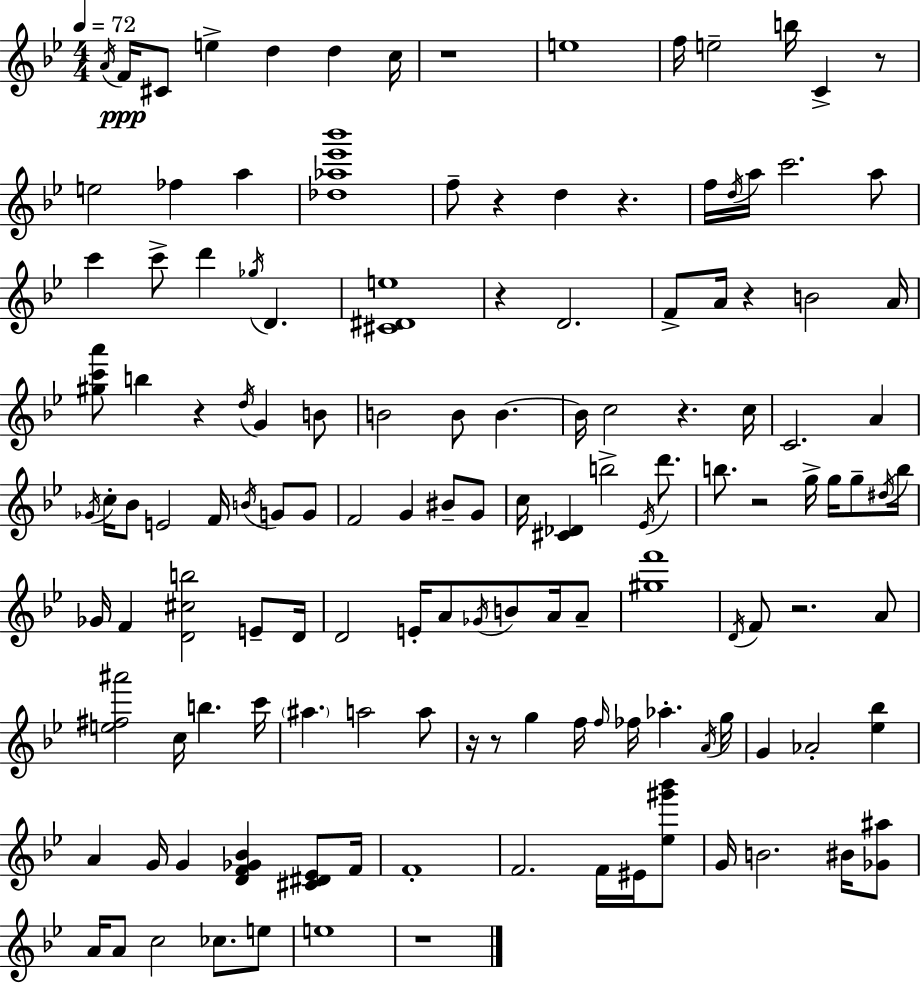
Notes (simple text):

{A4/s} F4/s C#4/e E5/q D5/q D5/q C5/s R/w E5/w F5/s E5/h B5/s C4/q R/e E5/h Fb5/q A5/q [Db5,Ab5,Eb6,Bb6]/w F5/e R/q D5/q R/q. F5/s {D5/s} A5/s C6/h. A5/e C6/q C6/e D6/q {Gb5/s} D4/q. [C#4,D#4,E5]/w R/q D4/h. F4/e A4/s R/q B4/h A4/s [G#5,C6,A6]/e B5/q R/q {D5/s} G4/q B4/e B4/h B4/e B4/q. B4/s C5/h R/q. C5/s C4/h. A4/q {Gb4/s} C5/s Bb4/e E4/h F4/s {B4/s} G4/e G4/e F4/h G4/q B#4/e G4/e C5/s [C#4,Db4]/q B5/h {Eb4/s} D6/e. B5/e. R/h G5/s G5/s G5/e {D#5/s} B5/s Gb4/s F4/q [D4,C#5,B5]/h E4/e D4/s D4/h E4/s A4/e {Gb4/s} B4/e A4/s A4/e [G#5,F6]/w {D4/s} F4/e R/h. A4/e [E5,F#5,A#6]/h C5/s B5/q. C6/s A#5/q. A5/h A5/e R/s R/e G5/q F5/s {F5/s} Fb5/s Ab5/q. {A4/s} G5/s G4/q Ab4/h [Eb5,Bb5]/q A4/q G4/s G4/q [D4,F4,Gb4,Bb4]/q [C#4,D#4,Eb4]/e F4/s F4/w F4/h. F4/s E#4/s [Eb5,G#6,Bb6]/e G4/s B4/h. B#4/s [Gb4,A#5]/e A4/s A4/e C5/h Cb5/e. E5/e E5/w R/w